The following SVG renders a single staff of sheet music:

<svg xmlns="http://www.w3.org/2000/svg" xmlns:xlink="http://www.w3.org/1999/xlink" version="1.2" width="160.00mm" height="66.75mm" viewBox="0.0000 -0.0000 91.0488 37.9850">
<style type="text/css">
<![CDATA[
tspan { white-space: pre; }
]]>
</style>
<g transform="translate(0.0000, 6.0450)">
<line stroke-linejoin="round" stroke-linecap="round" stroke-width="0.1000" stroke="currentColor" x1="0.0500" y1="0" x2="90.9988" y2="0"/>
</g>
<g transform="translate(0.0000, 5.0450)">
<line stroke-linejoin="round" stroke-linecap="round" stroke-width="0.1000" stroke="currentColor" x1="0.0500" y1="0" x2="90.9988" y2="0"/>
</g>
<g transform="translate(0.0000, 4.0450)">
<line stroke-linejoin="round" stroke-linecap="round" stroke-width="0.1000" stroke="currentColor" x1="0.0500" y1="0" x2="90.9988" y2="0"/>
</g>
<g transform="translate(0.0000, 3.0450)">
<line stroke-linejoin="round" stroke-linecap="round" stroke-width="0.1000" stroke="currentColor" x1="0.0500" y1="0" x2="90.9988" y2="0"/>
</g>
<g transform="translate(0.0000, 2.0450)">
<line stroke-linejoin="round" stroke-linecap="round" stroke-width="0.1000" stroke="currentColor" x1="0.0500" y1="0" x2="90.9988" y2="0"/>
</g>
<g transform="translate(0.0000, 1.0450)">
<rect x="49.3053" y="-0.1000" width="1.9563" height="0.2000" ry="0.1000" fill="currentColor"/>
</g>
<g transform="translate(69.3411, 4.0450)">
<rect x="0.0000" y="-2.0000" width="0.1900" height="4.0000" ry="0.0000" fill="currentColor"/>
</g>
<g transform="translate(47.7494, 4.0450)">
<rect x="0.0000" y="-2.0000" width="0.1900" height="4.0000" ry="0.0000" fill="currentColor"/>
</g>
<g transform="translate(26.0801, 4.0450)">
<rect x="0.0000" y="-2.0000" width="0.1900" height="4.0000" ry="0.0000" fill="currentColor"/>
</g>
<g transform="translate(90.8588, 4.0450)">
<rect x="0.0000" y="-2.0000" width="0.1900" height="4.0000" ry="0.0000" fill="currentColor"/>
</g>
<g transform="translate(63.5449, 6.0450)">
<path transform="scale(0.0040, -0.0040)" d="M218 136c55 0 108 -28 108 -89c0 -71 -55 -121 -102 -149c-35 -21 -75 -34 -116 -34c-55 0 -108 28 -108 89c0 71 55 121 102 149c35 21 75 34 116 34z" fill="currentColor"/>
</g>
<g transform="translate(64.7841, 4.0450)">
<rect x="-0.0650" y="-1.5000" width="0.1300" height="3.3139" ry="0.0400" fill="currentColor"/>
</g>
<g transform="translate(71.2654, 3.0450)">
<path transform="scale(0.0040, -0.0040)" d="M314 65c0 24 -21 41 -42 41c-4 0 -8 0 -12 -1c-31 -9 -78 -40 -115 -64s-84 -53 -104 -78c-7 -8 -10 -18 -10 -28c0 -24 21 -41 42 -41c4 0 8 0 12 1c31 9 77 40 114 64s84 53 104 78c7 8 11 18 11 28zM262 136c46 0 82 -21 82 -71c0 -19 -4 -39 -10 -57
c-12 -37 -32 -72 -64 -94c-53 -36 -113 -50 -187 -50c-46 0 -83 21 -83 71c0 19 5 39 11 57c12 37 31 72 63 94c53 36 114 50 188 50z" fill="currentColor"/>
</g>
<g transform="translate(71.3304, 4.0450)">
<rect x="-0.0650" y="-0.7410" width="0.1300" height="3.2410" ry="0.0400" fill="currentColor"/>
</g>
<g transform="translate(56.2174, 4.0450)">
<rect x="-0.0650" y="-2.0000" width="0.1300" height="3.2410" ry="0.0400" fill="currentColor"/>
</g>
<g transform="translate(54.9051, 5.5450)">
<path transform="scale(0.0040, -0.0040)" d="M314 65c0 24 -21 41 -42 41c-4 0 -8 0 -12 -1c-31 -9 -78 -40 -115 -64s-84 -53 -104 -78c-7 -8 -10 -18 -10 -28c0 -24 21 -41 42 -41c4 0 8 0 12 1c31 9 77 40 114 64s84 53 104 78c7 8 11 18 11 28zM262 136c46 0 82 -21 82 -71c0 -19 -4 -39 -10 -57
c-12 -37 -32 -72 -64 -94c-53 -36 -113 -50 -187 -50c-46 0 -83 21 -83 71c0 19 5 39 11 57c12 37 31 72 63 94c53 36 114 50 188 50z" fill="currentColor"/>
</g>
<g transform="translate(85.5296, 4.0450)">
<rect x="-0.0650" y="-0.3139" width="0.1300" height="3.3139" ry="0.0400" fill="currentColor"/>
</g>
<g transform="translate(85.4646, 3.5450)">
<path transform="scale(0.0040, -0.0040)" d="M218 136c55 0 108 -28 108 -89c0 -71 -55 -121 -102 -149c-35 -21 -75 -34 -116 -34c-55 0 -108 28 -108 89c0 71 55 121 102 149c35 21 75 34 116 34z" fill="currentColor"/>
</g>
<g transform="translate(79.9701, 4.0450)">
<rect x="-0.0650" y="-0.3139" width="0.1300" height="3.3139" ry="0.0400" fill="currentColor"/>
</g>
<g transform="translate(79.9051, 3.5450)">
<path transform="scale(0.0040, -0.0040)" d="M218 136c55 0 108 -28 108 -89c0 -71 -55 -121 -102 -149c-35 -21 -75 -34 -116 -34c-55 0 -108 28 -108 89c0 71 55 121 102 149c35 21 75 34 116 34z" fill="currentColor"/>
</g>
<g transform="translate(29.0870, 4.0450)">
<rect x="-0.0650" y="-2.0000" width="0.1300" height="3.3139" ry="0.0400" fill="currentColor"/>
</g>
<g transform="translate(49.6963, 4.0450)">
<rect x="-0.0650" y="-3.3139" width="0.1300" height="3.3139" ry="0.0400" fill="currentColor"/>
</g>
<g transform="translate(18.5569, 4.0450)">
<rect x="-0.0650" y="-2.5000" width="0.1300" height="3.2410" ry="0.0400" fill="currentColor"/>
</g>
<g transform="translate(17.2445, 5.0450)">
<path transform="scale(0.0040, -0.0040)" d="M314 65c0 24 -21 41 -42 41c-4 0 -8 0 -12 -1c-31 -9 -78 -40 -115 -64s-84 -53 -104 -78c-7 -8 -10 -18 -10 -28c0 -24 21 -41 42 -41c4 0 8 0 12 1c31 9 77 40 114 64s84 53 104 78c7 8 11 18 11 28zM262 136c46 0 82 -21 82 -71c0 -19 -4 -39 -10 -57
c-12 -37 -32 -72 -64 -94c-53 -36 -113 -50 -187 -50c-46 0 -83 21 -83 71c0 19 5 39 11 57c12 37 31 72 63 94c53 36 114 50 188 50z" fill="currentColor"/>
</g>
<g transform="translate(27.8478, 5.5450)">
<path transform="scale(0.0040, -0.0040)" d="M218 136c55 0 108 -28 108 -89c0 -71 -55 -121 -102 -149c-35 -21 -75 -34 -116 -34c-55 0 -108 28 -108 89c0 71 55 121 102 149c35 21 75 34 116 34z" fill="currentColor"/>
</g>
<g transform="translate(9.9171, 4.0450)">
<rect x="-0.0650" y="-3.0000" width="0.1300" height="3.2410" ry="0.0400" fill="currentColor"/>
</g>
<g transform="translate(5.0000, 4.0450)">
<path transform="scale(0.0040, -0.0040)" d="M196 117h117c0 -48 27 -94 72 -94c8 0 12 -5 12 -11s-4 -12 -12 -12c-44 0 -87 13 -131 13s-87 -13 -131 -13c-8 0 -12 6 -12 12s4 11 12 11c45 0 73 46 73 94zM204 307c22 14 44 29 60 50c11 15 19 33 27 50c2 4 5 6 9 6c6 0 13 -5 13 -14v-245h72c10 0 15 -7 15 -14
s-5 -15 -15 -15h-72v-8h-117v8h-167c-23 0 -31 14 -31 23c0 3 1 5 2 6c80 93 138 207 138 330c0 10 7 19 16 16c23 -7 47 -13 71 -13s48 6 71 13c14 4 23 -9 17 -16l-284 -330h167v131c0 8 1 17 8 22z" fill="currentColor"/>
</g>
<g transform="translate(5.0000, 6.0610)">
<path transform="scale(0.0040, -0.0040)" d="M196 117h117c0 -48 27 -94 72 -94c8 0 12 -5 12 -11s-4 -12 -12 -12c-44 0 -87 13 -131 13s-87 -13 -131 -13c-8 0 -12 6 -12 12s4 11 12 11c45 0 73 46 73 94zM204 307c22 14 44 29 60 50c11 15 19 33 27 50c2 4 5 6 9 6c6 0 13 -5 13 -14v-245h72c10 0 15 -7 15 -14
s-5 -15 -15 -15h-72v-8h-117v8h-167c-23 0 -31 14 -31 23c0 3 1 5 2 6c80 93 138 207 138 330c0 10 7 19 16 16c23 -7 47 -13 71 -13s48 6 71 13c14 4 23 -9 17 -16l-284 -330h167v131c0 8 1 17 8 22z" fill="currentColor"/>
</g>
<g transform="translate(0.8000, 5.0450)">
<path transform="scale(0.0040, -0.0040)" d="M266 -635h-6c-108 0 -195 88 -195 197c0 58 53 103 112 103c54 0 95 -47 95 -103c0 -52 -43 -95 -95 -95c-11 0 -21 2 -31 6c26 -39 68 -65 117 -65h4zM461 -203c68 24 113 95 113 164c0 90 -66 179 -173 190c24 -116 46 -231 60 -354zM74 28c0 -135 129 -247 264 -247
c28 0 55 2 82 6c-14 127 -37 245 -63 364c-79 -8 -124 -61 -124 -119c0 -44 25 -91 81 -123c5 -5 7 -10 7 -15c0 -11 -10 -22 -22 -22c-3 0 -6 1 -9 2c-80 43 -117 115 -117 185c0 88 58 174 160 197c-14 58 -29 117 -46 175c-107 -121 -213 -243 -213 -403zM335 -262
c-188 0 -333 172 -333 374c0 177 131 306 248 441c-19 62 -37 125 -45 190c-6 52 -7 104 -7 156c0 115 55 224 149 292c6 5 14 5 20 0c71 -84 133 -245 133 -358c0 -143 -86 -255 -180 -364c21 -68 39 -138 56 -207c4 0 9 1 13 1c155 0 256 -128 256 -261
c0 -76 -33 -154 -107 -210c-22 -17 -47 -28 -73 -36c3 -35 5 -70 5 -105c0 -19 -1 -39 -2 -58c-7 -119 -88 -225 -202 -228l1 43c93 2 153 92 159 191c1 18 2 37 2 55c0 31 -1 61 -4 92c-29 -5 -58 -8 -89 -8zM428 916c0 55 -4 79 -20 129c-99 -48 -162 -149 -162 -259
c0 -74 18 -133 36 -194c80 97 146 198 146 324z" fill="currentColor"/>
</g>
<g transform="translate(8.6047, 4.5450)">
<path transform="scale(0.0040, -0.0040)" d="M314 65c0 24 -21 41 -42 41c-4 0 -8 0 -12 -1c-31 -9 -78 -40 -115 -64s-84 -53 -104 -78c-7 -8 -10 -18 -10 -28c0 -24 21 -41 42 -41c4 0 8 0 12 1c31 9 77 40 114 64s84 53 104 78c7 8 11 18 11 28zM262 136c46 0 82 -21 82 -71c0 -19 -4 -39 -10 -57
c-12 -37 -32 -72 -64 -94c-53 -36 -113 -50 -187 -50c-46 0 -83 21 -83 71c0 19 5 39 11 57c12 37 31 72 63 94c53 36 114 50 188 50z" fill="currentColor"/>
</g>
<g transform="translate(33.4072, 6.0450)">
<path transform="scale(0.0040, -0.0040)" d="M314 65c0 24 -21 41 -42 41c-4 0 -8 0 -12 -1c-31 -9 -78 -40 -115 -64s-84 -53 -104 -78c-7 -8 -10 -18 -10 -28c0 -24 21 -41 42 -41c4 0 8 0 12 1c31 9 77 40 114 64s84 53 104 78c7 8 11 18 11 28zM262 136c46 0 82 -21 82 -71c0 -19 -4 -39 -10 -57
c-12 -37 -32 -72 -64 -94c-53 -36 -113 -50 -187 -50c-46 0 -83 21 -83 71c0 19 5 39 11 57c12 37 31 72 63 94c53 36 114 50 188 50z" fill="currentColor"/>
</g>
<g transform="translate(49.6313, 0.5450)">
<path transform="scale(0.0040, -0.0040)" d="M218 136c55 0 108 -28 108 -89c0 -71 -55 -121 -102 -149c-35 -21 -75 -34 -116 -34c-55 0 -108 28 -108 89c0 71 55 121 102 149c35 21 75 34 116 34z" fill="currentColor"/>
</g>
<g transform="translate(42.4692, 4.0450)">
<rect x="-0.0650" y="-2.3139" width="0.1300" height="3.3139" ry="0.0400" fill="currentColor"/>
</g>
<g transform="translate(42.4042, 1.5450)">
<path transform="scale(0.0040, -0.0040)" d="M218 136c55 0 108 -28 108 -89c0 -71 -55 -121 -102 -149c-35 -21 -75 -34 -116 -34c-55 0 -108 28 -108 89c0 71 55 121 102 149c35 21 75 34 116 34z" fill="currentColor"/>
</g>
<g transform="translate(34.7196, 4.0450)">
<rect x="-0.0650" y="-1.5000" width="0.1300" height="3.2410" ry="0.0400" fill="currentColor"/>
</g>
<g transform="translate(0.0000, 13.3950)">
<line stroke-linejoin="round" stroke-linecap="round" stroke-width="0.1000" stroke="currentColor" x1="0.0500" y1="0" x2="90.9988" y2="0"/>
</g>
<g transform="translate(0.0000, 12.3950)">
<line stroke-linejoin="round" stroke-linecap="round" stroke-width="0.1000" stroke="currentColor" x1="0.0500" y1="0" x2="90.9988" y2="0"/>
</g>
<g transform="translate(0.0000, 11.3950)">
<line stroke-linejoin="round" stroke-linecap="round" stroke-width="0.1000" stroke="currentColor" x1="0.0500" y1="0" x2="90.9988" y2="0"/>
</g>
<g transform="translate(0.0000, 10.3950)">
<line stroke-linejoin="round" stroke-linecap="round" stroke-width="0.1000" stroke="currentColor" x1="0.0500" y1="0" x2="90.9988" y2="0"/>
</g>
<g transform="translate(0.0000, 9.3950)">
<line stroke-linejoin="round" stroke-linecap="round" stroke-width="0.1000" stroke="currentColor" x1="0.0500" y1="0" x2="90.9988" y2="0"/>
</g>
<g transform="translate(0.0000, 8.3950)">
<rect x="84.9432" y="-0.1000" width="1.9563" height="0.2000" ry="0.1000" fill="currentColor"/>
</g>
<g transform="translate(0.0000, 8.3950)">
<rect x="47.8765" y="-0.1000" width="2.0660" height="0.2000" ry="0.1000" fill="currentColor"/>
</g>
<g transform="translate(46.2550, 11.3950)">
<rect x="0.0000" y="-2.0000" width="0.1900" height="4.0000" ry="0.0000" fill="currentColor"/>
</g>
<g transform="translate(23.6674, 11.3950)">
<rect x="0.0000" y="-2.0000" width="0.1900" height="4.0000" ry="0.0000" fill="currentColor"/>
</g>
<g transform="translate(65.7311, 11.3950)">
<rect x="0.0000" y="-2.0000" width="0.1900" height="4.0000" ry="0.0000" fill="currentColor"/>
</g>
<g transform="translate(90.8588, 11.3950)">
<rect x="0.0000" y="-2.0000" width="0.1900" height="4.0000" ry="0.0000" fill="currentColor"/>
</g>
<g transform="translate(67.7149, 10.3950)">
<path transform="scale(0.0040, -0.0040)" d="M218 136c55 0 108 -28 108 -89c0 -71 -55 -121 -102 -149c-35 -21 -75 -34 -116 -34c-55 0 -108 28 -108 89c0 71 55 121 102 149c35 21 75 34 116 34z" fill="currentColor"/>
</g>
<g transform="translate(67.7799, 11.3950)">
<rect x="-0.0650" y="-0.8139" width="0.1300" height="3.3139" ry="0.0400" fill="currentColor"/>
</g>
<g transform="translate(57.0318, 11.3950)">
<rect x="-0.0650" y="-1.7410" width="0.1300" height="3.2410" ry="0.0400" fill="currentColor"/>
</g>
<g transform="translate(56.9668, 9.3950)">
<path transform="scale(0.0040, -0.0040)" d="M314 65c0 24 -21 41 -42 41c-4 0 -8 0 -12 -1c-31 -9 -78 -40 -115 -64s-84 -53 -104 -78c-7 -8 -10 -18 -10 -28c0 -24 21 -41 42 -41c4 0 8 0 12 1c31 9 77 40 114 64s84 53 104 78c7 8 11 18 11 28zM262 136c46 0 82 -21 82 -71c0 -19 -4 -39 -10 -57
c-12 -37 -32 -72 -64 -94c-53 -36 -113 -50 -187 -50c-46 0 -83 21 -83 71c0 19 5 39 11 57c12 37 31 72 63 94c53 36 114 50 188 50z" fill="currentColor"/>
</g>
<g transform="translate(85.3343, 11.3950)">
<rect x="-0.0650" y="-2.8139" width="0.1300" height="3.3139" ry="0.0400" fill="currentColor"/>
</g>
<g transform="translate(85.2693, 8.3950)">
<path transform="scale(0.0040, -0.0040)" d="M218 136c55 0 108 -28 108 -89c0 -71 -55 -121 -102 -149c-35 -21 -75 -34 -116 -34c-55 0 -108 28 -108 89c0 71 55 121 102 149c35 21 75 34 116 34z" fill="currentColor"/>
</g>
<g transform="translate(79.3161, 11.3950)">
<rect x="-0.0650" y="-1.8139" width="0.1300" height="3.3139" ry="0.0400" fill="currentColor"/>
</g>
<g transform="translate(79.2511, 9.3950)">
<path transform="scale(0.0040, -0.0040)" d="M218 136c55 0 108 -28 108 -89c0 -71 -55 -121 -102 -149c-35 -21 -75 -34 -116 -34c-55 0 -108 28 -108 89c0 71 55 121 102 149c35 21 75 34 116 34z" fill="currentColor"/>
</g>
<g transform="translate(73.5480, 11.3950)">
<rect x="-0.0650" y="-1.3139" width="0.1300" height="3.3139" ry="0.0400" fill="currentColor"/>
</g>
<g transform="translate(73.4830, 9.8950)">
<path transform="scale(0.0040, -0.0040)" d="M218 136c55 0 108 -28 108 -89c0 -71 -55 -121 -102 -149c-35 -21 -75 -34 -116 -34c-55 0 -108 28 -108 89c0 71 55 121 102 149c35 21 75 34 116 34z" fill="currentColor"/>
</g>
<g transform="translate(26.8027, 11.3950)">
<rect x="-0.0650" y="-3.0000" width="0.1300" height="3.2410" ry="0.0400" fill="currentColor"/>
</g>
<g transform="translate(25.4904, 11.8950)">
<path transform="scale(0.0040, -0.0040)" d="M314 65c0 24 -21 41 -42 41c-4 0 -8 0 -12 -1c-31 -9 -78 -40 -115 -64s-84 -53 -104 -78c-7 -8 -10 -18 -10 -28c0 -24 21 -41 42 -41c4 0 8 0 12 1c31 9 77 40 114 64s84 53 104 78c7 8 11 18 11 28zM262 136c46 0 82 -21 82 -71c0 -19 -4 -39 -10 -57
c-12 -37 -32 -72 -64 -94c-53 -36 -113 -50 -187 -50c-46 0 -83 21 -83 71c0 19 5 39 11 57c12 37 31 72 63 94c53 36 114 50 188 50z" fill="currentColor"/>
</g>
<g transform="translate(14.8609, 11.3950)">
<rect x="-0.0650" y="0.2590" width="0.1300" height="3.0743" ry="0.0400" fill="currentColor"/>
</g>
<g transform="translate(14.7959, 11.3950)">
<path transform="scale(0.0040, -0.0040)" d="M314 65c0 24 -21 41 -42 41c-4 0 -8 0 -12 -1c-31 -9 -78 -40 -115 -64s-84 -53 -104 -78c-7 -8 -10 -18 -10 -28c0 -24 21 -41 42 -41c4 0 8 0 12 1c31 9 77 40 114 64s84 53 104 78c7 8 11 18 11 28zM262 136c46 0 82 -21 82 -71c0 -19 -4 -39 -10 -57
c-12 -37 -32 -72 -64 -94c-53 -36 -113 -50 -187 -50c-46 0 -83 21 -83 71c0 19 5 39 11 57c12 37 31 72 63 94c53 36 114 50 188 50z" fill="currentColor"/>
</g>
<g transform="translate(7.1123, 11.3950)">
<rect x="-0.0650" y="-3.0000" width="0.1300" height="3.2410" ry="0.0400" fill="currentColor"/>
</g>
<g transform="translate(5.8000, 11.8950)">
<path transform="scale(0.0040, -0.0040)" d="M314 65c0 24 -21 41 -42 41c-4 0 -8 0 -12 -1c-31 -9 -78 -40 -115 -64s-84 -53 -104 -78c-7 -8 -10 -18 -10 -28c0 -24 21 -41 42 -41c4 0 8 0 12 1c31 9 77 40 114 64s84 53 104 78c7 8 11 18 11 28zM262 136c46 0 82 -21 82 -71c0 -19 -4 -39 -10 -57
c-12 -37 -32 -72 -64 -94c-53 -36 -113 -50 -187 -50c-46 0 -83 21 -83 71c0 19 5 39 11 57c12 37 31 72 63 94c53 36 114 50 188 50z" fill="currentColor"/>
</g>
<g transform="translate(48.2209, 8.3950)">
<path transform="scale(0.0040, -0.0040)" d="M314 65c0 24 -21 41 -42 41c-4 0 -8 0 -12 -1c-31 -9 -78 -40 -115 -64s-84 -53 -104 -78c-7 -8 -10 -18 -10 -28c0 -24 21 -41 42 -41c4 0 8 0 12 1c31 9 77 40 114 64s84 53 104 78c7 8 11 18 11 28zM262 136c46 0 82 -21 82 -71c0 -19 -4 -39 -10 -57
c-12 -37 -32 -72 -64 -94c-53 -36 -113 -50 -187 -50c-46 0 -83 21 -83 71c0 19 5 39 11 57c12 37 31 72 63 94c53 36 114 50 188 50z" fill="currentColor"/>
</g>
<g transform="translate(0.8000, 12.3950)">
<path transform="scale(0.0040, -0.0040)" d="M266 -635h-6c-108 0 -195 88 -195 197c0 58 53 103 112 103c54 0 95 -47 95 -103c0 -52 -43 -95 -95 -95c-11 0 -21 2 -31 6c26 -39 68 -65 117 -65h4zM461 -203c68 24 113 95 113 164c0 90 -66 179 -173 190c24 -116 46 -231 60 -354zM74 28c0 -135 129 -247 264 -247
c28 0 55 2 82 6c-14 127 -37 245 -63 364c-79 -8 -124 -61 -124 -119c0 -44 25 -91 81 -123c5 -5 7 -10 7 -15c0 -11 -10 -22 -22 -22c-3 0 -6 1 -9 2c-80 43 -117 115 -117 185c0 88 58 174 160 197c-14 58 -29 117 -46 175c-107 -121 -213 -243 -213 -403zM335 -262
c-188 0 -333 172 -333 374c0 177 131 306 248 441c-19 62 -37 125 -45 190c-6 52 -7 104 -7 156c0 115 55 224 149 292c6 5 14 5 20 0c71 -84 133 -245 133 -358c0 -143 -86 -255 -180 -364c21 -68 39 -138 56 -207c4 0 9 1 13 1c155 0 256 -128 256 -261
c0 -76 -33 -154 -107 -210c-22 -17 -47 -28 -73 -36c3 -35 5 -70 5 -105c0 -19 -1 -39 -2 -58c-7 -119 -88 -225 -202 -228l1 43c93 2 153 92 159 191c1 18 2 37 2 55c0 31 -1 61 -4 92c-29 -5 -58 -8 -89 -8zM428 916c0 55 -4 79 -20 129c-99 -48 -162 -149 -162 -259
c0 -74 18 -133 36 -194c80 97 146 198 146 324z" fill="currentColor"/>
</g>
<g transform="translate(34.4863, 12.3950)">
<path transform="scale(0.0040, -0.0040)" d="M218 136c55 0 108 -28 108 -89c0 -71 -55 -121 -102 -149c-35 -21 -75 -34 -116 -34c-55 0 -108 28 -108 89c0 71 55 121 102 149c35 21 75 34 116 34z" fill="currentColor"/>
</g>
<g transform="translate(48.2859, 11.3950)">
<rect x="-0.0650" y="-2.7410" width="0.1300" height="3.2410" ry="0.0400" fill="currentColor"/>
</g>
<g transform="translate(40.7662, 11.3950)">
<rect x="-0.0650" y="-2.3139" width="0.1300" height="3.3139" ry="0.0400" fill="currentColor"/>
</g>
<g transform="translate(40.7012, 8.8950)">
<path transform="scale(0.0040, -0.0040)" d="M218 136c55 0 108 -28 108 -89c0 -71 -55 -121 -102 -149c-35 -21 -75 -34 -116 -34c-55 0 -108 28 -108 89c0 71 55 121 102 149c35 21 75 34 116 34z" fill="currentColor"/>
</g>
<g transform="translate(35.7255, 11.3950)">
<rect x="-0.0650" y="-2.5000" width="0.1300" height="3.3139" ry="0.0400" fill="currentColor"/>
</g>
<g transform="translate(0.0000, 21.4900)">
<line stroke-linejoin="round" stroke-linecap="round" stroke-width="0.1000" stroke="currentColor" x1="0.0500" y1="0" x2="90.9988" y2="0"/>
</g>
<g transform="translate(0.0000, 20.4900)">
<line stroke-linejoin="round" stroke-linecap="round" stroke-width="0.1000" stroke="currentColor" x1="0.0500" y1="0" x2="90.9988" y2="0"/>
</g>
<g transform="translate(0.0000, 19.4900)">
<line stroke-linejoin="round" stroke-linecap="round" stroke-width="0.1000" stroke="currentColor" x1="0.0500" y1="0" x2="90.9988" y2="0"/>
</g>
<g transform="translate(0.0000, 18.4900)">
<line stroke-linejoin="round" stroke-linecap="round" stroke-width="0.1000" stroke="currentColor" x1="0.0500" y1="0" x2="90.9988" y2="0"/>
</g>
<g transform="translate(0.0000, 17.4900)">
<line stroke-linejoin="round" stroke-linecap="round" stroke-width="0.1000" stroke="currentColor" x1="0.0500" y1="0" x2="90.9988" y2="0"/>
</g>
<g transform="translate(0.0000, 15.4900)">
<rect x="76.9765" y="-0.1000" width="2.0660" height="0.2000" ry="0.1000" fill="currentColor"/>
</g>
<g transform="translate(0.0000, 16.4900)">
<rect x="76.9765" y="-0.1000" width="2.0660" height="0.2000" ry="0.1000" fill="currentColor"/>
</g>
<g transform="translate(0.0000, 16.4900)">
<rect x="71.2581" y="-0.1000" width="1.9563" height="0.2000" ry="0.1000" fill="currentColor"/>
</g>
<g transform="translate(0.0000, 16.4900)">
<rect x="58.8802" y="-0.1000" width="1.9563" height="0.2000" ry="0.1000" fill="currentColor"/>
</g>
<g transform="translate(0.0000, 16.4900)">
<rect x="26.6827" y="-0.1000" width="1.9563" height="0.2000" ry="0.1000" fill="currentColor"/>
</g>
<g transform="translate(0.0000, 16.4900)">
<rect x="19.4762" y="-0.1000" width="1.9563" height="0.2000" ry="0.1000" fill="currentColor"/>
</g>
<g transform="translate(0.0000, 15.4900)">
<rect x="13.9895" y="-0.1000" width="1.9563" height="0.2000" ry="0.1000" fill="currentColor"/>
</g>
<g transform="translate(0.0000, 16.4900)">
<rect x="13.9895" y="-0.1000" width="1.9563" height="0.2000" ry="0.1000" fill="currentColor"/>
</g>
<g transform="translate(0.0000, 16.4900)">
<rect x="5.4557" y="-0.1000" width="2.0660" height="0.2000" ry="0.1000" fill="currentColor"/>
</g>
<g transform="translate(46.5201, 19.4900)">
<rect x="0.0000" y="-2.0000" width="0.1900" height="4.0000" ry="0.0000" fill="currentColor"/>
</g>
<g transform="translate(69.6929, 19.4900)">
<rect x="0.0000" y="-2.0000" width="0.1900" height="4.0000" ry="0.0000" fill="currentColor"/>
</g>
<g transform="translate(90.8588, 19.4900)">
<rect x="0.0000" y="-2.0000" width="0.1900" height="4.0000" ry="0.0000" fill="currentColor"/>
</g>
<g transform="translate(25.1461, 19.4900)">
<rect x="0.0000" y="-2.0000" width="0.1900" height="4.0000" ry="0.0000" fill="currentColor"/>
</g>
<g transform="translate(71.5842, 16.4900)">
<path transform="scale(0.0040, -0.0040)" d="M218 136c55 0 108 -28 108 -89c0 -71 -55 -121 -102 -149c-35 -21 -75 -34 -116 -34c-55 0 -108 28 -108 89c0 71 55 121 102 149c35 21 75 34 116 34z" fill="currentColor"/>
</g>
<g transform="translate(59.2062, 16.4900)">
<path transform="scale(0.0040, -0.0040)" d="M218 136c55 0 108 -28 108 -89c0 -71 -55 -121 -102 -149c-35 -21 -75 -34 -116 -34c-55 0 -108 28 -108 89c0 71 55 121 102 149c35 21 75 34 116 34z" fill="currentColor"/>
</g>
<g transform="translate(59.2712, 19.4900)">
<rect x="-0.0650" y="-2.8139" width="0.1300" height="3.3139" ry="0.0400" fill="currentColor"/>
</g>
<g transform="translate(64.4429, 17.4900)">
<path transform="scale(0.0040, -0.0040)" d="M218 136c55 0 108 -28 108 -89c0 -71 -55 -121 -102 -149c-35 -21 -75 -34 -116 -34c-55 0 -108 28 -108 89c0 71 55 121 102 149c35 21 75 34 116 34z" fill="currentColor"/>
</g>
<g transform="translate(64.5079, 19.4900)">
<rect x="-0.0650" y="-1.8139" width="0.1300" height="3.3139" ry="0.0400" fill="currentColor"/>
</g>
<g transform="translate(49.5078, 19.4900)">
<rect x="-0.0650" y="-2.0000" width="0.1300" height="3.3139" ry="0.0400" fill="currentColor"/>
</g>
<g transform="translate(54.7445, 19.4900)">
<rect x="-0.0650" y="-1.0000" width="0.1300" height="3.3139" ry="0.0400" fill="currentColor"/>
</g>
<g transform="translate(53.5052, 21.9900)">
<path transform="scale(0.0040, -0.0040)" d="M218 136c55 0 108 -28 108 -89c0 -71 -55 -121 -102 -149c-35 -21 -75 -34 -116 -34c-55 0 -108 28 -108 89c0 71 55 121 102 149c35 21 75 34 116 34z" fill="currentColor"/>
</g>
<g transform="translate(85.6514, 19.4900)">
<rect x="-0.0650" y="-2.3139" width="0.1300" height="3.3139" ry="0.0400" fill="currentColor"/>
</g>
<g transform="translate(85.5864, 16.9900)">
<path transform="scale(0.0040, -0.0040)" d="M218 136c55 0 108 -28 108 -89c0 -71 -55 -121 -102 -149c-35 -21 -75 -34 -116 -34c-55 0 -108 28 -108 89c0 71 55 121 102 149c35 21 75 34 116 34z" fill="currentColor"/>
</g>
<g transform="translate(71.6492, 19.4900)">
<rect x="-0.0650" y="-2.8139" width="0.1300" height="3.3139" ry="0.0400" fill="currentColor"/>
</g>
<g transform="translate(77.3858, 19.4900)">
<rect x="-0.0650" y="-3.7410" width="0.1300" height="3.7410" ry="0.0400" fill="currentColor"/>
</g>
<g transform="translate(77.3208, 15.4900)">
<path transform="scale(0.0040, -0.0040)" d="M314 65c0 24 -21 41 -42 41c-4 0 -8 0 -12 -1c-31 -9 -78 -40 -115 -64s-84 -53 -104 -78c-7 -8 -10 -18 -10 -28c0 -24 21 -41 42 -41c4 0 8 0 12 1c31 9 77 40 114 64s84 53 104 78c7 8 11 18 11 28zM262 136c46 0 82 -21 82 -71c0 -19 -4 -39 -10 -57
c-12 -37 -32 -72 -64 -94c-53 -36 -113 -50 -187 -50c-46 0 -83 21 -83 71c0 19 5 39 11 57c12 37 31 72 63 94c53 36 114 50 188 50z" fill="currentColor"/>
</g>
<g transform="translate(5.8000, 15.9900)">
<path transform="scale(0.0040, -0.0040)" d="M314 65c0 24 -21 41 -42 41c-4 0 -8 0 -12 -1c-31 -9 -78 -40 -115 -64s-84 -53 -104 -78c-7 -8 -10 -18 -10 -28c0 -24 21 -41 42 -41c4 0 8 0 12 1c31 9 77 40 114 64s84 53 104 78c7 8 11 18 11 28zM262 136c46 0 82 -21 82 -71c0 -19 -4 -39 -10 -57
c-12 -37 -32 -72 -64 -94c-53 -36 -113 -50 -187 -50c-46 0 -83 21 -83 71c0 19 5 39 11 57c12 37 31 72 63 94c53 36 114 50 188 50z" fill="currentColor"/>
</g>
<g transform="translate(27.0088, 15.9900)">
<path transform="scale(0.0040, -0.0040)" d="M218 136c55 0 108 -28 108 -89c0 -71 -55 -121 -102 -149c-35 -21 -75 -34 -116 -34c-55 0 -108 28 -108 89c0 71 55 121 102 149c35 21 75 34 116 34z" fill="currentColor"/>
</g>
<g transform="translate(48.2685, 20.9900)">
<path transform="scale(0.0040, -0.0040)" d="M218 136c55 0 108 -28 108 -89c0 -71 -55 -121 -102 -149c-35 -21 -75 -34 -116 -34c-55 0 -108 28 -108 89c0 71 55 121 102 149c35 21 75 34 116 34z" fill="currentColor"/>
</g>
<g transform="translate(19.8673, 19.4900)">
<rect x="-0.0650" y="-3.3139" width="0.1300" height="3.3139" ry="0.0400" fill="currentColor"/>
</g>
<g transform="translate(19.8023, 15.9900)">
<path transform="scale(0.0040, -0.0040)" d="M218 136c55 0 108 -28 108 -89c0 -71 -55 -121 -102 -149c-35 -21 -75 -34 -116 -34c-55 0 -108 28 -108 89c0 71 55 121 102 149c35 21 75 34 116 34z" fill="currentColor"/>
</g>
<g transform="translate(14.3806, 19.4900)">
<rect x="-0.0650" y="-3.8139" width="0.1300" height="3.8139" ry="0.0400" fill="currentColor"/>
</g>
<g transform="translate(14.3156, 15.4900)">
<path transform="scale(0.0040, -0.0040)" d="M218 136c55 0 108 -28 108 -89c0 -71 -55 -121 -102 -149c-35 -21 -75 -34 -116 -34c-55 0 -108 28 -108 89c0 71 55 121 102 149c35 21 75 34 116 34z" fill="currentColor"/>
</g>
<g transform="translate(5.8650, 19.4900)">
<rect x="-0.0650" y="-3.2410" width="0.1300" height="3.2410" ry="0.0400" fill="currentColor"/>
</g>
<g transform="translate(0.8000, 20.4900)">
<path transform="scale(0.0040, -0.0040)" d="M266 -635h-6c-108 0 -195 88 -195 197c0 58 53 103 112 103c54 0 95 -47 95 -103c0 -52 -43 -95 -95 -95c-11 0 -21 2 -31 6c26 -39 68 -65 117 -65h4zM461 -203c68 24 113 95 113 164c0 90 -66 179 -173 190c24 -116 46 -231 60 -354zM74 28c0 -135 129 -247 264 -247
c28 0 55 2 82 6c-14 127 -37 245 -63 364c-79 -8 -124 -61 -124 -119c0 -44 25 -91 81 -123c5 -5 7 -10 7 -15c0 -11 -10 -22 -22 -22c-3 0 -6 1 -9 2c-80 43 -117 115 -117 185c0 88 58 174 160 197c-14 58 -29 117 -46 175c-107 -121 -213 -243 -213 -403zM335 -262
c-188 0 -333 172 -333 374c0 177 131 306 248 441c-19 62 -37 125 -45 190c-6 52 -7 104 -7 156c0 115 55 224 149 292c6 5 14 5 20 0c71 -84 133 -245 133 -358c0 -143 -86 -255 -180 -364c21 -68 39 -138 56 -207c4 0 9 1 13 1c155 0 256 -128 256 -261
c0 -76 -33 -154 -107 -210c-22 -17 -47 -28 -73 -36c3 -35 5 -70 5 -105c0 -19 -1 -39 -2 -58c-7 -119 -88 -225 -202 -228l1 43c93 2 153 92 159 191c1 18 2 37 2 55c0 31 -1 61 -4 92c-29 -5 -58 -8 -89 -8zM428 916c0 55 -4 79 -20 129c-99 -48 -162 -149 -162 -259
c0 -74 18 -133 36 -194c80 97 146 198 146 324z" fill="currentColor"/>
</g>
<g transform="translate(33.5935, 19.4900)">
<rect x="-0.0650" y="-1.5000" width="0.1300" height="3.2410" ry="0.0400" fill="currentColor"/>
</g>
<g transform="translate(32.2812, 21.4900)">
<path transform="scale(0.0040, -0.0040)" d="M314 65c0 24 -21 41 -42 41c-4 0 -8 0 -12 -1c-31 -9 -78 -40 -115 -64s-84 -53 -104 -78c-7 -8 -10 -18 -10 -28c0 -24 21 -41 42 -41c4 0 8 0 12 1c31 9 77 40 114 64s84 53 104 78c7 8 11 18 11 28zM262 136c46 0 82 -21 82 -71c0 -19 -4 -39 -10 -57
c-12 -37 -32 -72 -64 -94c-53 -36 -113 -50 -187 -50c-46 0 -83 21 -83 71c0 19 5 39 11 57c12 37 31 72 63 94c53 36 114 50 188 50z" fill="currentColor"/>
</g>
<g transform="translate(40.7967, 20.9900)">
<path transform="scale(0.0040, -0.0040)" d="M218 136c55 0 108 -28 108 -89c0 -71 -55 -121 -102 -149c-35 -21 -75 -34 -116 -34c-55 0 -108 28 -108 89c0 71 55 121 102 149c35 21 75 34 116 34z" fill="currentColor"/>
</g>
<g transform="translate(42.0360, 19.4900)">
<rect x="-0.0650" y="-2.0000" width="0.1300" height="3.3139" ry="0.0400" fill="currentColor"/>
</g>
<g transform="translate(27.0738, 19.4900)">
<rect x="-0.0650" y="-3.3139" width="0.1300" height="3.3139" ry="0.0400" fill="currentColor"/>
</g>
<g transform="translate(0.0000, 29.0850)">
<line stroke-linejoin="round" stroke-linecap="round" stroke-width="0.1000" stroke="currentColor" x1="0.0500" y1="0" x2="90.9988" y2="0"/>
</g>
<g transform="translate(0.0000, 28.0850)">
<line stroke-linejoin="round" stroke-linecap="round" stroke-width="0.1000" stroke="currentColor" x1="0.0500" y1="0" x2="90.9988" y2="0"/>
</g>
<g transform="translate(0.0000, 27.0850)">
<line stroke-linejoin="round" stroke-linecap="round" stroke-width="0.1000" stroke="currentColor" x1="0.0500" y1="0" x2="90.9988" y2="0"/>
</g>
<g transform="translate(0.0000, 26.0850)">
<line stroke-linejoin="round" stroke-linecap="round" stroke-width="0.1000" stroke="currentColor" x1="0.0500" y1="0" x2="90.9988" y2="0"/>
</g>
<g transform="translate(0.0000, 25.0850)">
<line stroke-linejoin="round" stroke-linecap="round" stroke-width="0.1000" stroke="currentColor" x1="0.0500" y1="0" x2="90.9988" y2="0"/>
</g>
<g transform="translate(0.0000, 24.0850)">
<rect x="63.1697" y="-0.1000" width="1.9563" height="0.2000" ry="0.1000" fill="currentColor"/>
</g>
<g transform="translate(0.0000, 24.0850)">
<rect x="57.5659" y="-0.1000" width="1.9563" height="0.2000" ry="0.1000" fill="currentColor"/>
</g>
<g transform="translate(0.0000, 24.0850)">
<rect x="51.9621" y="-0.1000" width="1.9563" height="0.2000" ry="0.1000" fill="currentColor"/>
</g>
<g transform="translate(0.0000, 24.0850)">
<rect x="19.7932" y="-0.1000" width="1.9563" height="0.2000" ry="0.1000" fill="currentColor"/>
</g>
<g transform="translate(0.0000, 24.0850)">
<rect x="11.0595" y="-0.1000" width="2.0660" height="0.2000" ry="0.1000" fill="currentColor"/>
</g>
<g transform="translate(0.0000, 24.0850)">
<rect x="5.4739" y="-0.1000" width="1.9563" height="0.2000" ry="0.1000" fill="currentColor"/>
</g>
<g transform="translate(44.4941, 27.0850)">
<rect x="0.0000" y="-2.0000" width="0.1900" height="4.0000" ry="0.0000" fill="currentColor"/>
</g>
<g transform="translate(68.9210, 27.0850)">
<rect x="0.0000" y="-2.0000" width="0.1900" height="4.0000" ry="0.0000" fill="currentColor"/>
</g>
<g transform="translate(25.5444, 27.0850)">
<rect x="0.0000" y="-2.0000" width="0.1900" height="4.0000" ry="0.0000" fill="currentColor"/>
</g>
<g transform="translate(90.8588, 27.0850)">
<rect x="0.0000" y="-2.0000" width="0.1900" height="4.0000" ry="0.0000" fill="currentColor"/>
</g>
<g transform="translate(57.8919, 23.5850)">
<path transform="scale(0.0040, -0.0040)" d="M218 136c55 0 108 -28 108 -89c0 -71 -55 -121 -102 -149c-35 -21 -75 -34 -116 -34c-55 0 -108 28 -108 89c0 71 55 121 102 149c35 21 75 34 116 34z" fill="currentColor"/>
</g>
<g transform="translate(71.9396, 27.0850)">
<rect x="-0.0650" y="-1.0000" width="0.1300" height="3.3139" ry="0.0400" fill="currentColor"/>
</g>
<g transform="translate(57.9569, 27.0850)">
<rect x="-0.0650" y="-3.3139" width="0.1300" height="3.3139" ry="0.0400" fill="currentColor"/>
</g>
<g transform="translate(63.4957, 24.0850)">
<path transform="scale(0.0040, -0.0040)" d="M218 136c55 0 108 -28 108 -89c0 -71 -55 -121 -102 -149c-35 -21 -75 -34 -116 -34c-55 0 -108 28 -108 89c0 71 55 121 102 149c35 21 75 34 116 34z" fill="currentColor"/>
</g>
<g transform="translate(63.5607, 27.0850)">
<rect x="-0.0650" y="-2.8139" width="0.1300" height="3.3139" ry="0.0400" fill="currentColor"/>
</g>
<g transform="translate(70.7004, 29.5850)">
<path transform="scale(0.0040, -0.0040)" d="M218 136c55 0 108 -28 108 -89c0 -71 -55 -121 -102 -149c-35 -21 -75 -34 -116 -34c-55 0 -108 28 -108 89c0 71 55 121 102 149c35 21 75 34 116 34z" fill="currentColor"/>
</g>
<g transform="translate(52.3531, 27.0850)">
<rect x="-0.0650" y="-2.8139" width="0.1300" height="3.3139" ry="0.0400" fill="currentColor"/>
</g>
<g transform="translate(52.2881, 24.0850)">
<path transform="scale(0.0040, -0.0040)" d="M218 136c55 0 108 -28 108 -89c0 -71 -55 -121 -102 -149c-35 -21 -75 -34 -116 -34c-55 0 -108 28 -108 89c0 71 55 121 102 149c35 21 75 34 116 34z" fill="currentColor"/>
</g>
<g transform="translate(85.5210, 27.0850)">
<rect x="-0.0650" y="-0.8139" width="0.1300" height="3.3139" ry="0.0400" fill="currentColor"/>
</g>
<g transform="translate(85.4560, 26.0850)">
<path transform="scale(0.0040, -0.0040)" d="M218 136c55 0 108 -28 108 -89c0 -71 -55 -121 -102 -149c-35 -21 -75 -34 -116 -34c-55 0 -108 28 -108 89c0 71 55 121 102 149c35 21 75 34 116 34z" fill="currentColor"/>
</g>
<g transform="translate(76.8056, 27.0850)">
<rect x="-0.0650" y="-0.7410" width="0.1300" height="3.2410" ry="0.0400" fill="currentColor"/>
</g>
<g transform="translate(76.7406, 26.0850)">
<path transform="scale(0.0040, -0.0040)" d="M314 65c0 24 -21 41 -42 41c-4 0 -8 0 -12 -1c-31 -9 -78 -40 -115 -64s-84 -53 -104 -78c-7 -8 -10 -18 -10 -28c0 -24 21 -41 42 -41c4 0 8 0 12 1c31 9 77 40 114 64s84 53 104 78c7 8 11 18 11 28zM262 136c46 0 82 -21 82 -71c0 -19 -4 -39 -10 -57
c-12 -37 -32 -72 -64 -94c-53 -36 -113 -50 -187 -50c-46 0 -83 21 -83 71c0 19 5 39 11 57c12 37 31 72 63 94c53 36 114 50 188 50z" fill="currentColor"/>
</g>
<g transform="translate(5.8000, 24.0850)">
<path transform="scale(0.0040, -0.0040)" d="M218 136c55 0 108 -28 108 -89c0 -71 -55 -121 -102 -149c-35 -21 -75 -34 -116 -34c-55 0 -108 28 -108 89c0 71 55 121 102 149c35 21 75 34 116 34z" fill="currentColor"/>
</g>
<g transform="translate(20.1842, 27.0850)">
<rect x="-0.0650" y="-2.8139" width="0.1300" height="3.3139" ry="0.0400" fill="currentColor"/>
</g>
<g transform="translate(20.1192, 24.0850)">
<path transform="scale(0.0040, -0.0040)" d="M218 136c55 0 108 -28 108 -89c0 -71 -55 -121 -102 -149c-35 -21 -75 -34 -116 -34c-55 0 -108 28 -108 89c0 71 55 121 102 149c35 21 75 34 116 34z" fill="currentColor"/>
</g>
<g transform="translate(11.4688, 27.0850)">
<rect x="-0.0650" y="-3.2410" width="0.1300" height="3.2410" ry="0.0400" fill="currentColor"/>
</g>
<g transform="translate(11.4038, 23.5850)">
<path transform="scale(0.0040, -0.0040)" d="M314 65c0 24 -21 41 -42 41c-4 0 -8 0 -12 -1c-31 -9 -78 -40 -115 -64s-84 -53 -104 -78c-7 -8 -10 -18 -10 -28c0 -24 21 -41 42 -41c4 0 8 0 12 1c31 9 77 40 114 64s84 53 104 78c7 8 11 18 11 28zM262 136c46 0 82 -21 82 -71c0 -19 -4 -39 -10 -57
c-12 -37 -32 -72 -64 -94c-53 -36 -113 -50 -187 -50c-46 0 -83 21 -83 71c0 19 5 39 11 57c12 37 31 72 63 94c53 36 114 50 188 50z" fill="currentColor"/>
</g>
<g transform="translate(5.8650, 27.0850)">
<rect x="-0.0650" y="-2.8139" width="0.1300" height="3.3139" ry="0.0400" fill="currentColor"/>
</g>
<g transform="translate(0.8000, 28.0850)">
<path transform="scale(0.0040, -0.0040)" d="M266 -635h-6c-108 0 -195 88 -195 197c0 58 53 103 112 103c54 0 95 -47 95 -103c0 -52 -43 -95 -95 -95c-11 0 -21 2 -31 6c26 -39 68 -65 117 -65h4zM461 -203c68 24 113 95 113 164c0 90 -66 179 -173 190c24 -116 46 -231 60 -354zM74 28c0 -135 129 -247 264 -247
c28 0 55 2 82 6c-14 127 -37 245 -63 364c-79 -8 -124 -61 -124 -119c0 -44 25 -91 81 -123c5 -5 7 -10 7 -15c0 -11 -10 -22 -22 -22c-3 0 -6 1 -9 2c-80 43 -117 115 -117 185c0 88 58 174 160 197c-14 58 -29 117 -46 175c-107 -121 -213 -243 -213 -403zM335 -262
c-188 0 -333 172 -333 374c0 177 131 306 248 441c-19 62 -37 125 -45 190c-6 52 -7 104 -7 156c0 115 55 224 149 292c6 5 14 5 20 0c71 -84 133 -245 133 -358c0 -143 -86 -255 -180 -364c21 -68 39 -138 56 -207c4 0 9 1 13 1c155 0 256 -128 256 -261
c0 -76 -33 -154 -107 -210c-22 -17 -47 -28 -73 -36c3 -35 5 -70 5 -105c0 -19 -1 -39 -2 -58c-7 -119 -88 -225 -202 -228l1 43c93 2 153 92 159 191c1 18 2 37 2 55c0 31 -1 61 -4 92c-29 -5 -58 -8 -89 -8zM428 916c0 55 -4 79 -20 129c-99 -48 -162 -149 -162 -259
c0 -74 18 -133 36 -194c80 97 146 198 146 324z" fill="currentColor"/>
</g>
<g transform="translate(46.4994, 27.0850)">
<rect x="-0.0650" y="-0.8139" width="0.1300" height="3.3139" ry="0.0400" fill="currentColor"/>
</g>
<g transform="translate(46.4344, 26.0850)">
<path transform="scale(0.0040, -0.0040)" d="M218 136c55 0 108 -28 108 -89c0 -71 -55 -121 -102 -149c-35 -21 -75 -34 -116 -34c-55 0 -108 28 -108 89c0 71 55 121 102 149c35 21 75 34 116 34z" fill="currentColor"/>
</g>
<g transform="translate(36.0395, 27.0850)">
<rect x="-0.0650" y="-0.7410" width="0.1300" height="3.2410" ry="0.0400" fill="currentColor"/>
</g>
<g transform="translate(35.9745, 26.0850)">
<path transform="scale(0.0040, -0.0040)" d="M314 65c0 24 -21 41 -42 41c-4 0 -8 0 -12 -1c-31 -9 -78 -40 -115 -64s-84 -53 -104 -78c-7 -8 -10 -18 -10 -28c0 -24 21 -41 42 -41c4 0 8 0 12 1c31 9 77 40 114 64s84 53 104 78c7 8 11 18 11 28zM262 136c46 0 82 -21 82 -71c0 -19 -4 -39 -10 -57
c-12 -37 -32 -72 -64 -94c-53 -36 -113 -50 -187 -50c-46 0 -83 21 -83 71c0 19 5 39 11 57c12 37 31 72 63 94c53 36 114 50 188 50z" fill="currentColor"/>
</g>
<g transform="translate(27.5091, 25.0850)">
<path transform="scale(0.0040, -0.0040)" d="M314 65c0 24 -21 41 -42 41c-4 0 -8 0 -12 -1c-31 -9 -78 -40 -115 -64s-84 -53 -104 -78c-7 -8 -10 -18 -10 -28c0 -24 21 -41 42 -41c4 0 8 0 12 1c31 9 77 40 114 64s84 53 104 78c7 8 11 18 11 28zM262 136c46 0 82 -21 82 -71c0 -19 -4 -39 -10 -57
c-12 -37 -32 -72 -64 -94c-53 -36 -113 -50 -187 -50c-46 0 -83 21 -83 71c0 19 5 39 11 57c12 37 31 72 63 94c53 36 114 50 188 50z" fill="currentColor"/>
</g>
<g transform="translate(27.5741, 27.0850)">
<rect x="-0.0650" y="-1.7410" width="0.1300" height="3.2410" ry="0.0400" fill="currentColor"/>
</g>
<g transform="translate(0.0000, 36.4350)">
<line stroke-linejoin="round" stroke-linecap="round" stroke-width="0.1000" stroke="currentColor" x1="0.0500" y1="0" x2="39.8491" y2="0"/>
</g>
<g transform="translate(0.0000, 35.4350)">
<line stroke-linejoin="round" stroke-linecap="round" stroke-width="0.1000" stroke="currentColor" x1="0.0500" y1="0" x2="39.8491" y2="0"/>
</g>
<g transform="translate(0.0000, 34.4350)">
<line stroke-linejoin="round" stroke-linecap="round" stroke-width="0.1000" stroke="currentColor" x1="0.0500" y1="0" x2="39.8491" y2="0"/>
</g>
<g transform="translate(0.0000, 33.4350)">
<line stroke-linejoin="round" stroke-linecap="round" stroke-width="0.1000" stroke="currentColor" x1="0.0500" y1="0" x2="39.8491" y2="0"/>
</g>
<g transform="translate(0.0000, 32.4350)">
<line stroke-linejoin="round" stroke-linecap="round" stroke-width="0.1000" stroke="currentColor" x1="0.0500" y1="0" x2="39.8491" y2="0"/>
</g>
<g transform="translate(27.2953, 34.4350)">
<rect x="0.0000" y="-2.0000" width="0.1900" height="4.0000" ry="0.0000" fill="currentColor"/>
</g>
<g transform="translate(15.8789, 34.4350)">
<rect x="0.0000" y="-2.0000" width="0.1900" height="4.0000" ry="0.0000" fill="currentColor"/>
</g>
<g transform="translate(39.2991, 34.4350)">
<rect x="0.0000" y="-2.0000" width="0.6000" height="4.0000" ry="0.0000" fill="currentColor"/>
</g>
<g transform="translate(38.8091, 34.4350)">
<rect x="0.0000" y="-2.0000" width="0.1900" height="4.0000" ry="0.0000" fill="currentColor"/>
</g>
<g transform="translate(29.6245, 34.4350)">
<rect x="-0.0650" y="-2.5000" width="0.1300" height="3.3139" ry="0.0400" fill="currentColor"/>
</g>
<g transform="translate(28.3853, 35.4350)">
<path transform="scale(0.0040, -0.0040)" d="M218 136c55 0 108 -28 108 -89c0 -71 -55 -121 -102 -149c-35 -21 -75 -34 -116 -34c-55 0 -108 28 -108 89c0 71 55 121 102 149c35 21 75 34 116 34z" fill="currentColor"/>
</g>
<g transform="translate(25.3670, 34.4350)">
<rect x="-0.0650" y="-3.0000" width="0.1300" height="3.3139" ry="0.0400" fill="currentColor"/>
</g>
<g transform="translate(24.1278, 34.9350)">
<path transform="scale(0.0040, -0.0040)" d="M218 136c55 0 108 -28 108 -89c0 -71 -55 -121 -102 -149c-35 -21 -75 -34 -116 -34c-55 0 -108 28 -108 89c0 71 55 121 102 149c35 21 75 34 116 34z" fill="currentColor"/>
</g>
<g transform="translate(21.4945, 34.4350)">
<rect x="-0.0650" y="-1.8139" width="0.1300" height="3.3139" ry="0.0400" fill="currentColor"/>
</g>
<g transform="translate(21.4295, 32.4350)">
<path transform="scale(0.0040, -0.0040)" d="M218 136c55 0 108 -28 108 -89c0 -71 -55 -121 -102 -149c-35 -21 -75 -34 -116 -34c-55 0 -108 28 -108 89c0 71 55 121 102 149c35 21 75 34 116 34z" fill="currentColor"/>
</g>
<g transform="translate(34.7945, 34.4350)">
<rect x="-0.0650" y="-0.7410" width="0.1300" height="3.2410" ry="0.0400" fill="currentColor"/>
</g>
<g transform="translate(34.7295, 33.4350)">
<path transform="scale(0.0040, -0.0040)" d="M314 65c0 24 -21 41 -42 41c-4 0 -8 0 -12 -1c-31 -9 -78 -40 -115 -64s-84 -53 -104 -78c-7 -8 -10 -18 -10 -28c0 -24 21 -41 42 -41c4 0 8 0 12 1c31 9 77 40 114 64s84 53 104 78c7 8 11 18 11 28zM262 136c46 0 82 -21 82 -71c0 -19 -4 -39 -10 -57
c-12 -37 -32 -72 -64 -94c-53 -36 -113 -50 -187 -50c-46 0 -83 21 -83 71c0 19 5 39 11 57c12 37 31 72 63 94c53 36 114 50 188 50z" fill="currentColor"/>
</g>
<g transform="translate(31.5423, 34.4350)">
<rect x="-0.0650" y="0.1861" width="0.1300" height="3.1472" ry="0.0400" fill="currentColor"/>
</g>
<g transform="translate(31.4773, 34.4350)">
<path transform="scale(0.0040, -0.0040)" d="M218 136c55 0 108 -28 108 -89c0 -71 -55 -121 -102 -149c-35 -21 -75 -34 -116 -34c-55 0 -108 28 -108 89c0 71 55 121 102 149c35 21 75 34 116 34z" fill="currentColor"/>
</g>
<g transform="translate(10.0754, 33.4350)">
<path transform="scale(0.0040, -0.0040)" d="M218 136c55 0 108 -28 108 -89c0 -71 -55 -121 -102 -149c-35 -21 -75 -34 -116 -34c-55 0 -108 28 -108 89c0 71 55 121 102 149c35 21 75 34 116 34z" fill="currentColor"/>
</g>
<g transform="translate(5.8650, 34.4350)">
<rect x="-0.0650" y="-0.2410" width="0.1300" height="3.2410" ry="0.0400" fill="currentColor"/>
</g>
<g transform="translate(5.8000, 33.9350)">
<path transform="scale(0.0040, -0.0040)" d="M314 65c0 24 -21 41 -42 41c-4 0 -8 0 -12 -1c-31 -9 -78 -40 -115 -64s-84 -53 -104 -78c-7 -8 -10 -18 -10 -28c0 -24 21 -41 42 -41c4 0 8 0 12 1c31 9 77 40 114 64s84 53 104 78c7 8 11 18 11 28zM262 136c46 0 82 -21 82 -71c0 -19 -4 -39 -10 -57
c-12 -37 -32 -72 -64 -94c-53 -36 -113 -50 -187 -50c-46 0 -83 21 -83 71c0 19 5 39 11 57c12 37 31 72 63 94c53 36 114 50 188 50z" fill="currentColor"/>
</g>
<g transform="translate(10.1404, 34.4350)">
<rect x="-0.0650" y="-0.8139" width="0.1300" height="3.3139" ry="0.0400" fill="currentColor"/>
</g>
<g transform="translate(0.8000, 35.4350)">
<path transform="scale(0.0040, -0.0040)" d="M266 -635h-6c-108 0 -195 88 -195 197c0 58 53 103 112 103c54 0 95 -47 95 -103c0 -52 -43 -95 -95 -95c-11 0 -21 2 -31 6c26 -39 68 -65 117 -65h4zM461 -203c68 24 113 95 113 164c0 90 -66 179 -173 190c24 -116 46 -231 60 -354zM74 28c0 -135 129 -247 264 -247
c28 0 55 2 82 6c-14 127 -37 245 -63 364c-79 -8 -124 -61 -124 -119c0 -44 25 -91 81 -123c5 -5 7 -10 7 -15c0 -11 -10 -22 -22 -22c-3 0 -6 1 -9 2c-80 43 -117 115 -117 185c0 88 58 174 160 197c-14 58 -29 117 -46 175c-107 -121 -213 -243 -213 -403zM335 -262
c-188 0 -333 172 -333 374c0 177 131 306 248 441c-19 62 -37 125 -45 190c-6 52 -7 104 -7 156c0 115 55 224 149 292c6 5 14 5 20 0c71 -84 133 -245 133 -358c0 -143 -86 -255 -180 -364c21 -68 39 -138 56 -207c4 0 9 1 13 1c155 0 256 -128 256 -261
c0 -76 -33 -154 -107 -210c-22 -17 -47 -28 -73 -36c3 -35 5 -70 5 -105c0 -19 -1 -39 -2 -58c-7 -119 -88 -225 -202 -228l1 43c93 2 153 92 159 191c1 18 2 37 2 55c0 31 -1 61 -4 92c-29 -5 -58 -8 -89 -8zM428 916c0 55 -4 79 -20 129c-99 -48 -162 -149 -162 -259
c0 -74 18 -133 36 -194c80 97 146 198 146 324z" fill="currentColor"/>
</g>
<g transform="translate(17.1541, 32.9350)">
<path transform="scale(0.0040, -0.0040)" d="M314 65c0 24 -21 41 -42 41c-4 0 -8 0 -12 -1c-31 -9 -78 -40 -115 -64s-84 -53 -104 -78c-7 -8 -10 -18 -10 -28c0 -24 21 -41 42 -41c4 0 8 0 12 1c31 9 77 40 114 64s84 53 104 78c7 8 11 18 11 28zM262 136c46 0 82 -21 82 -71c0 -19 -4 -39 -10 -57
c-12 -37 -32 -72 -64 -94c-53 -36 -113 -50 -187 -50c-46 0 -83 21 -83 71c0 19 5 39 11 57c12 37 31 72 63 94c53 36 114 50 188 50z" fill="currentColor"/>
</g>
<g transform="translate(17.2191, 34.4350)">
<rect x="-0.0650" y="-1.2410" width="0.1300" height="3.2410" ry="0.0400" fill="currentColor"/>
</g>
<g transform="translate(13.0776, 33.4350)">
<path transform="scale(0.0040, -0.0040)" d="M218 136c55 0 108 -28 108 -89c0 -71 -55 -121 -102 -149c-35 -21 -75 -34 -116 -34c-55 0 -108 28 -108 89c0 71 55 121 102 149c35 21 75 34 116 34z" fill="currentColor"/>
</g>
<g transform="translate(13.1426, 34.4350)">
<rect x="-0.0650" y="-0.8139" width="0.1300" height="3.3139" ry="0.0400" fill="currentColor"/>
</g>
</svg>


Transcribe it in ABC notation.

X:1
T:
M:4/4
L:1/8
K:C
A4 G4 | F2 E4 g2 | b2 F4 E2 | d4 c2 c2 |
A4 B4 | A4 G2 g2 | a4 f4 | d2 e2 f2 a2 |
b4 c'2 b2 | b2 E4 F2 | F2 D2 a2 f2 | a2 c'4 g2 |
a2 b4 a2 | f4 d4 | d2 a2 b2 a2 | D2 d4 d2 |
c4 d2 d2 | e4 f2 A2 | G2 B2 d4 |]